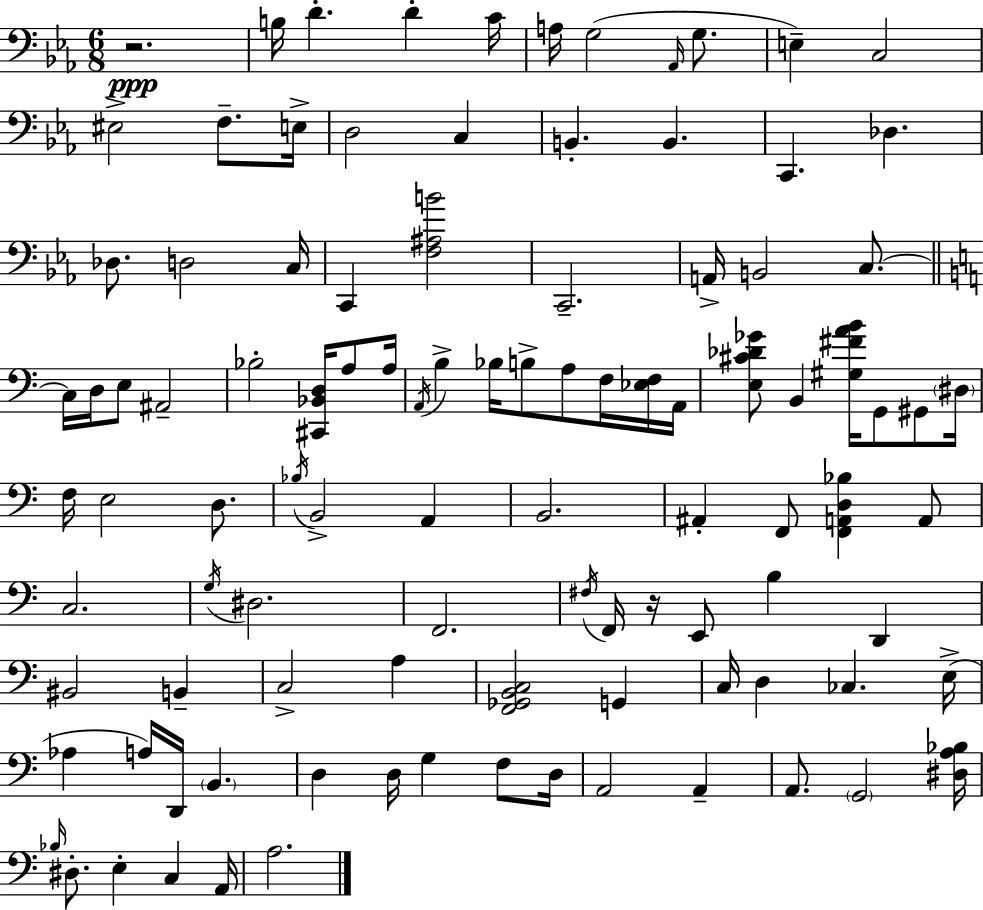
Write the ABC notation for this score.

X:1
T:
M:6/8
L:1/8
K:Eb clef=bass
!ppp!z6 | =B,/2 .D3 .D2 C/2 | =A,/2 (G,4 {_A,,/2} G,3/2 | !tenuto!=E,2) C,4 |
!accent!^E,4 !tenuto!F,3/2 !accent!=E,/2 | D,4 C,2 | .=B,,3 =B,,3 | C,,3 _D,3 |
_D,3/2 =D,4 C,/2 | C,,2 [F,^A,=B]4 | !tenuto!C,,6 | !accent!=A,,/2 =B,,4 C,3/2- ||
K:Am clef=bass
C,/2 D,/2 E, !tenuto!^A,,4 | ._B,4 [^C,,_B,,D,]/2 A, A,/2 | {/A,,/2} !accent!B,2 _B,/2 !accent!=B, A, F,/2 [_E,F,]/2 A,,/2 | [E,^C_D_G] B,,2 [^G,^FAB]/2 =G,, ^G,, ^D,/2 |
F,/2 E,4 D,3/2 | {/_B,/2} !accent!=B,,4 A,,2 | B,,6 | .^A,,2 F,, [F,,=A,,D,_B,]2 =A,, |
C,6 | {/G,/2} ^D,6 | F,,6 | {/^F,/2} =F,,/2 z/2 E,, B,2 D,,2 |
^B,,4 !tenuto!=B,,2 | !accent!C,4 A,2 | [F,,_G,,B,,C,]4 =G,,2 | C,/2 D,2 _C,3 (!accent!E,/2 |
_A,2 =A,/2) D,,/2 B,,3 | D,2 D,/2 G,2 F, D,/2 | A,,4 !tenuto!A,,2 | A,,3/2 G,,4 [^D,A,_B,]/2 |
{_B,/2} .^D,3/2 .E,2 C,2 A,,/2 | A,6 |]